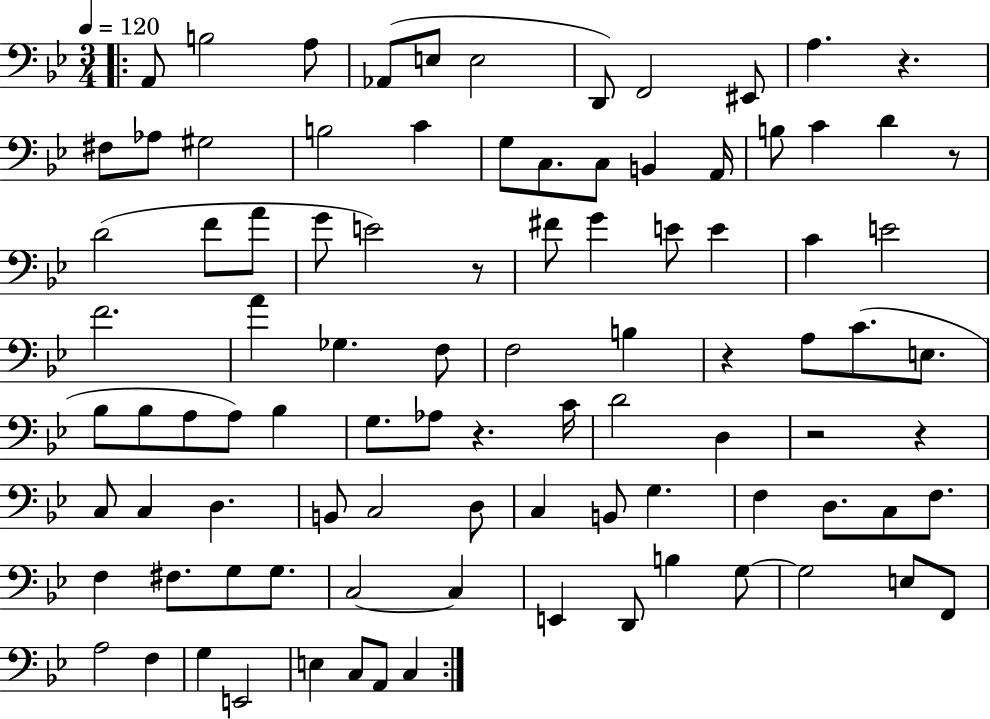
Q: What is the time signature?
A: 3/4